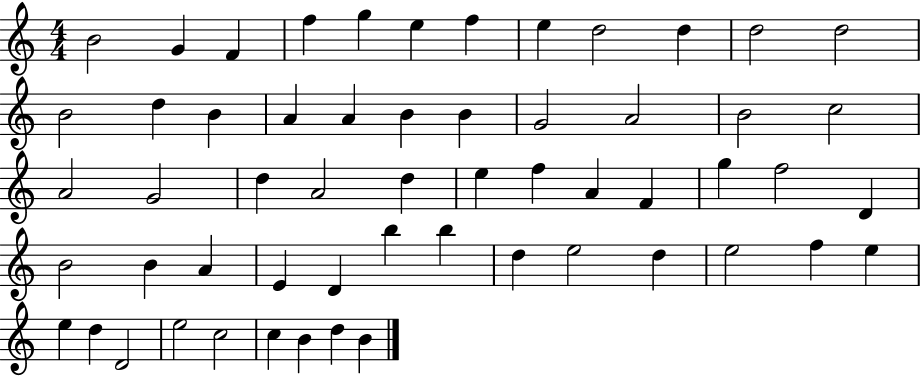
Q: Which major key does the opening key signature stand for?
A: C major